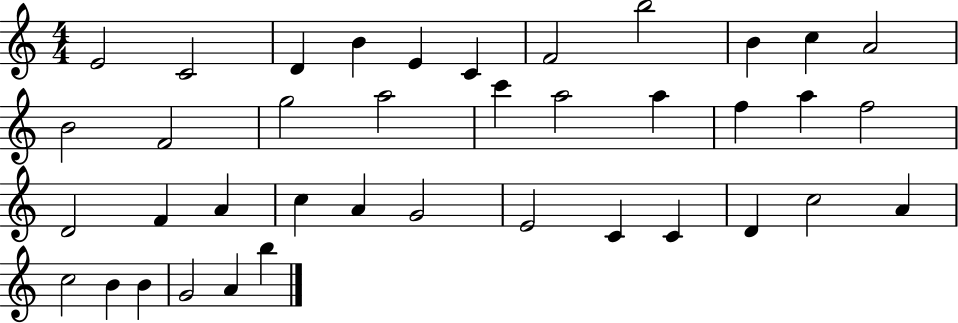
{
  \clef treble
  \numericTimeSignature
  \time 4/4
  \key c \major
  e'2 c'2 | d'4 b'4 e'4 c'4 | f'2 b''2 | b'4 c''4 a'2 | \break b'2 f'2 | g''2 a''2 | c'''4 a''2 a''4 | f''4 a''4 f''2 | \break d'2 f'4 a'4 | c''4 a'4 g'2 | e'2 c'4 c'4 | d'4 c''2 a'4 | \break c''2 b'4 b'4 | g'2 a'4 b''4 | \bar "|."
}